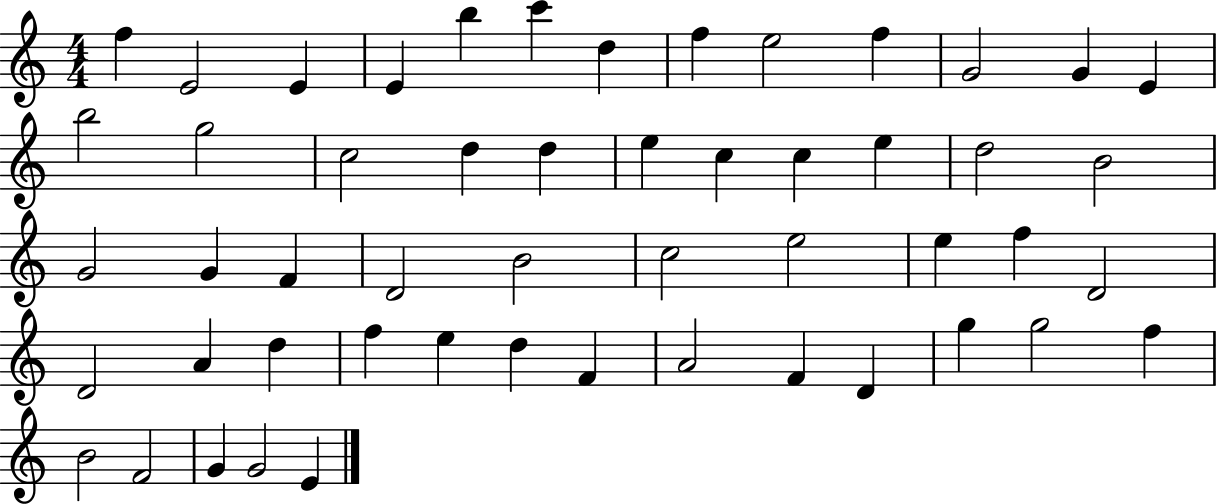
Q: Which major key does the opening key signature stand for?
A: C major